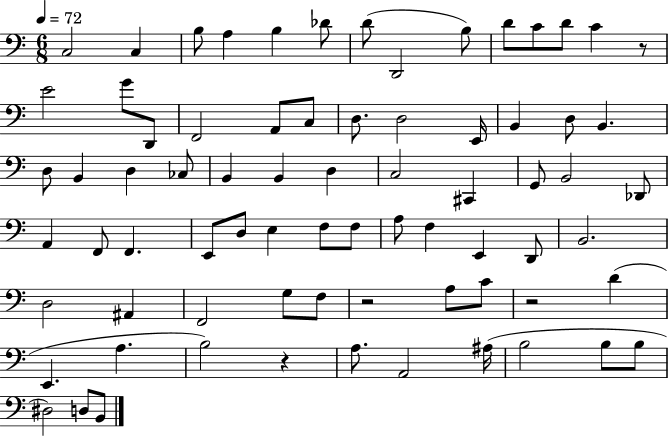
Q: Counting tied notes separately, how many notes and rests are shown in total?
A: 74